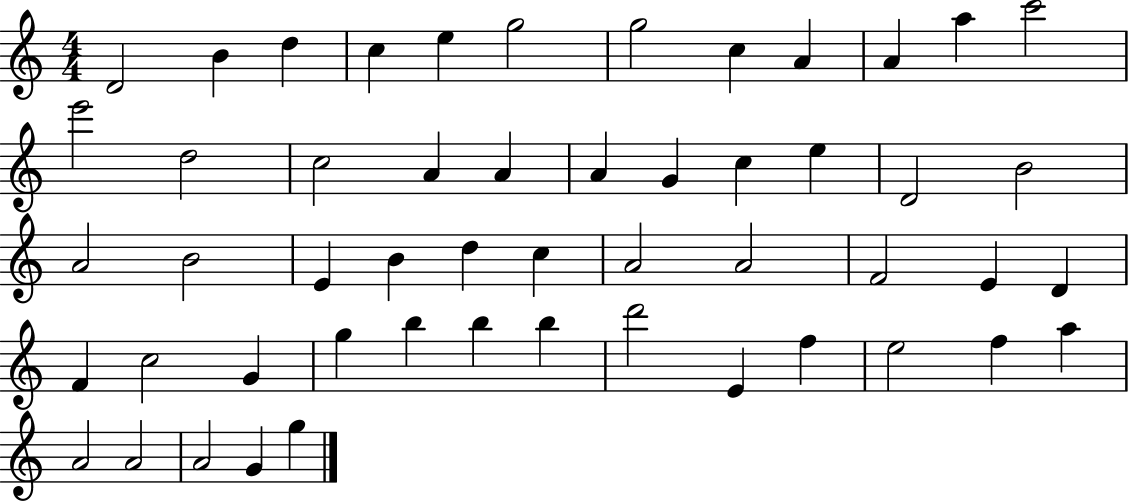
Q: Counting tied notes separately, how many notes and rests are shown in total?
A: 52